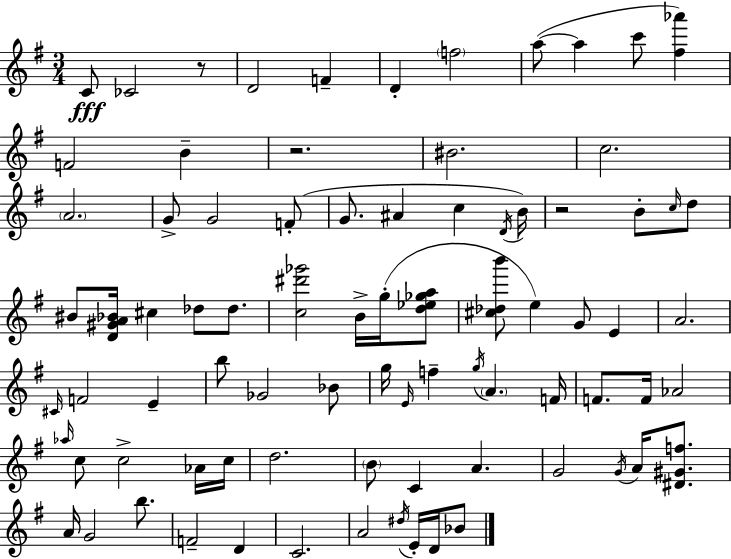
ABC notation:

X:1
T:
M:3/4
L:1/8
K:G
!fff!C _C4 z | D4 !tenuto!=F2 | .D2 =f4 | (a- a2 c' [f_a']2) |
=F4 !tenuto!B2 | z6 | ^B6 | c6 |
A6 | !accent!G G4 (.=F | G3/2 ^A2 c2 {/D/2} B/2) | z4 .B {c/2} d |
^B [D^GA_B]/2 ^c2 _d _d3/2 | [c^d'_g']4 !accent!B/2 (.=g/2 [=d_e_ga] | [^c_db'] e2) G E2 | A6 |
{^C/2} =F4 !tenuto!E2 | b _G4 _B | g/2 {E/2} !tenuto!=f2 {/g/2} A3 =F/2 | =F3/2 =F/2 _A4 |
{_a/2} c !accent!c4 _A/2 c/2 | d6 | B C2 A3 | G4 {/G/2} A/2 [^D^G=f]3/2 |
A/2 G4 b3/2 | !tenuto!=F4 D2 | C6 | A4 {/^d/2} .E/2 =D/2 _B |]